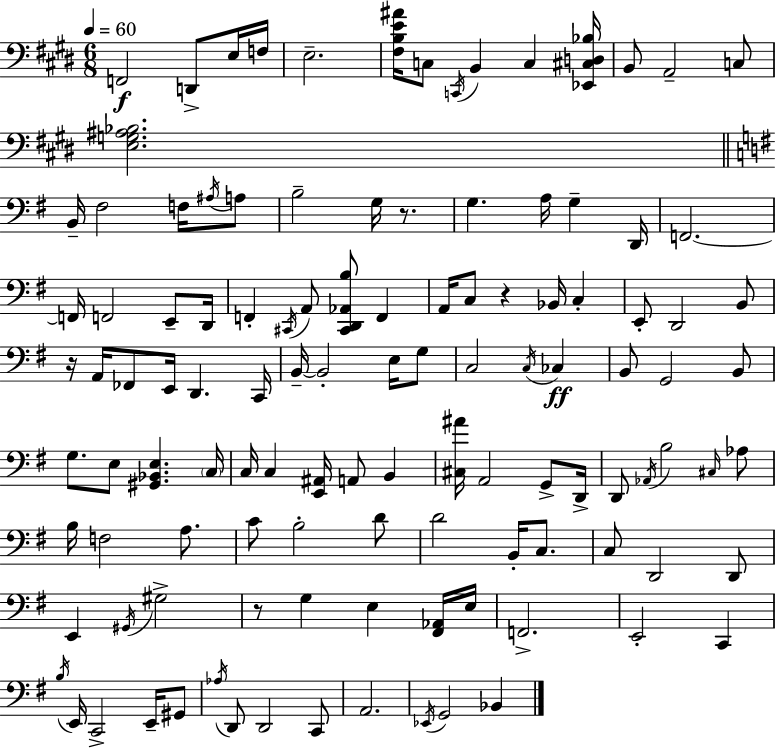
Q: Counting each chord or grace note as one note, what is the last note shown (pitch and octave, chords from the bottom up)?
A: Bb2